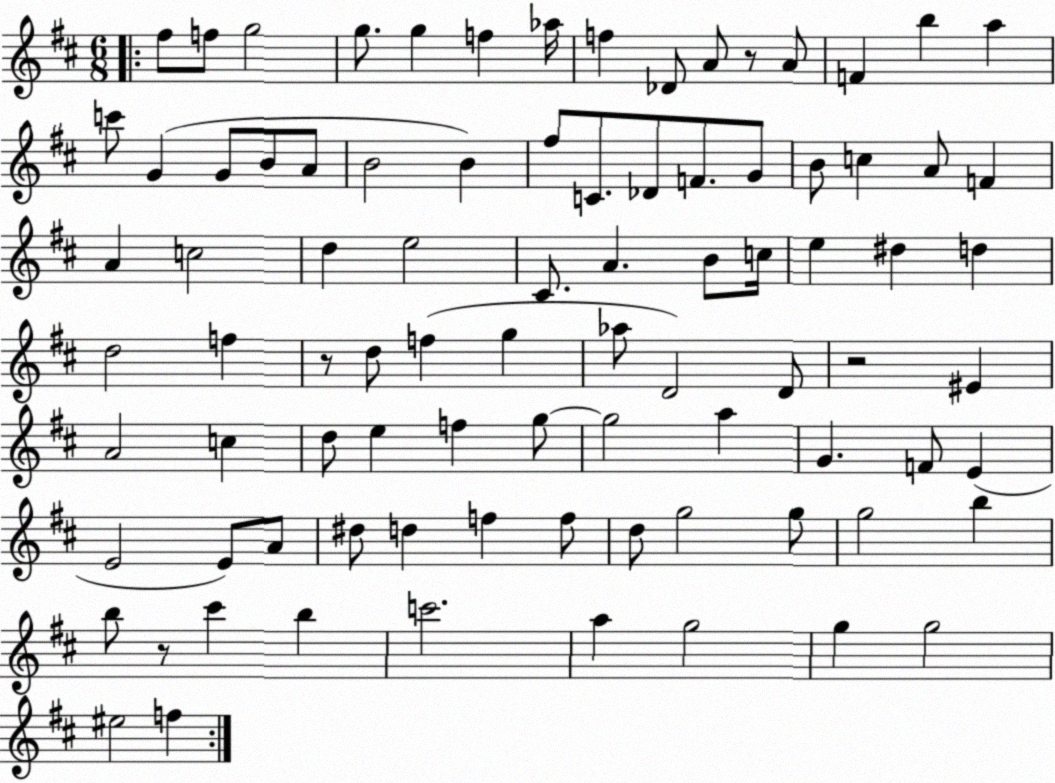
X:1
T:
M:6/8
L:1/8
K:D
|: f =f g4 | g3/2 g2 =f2 _a/2 | =f2 _D A z A | =F2 b2 a2 |
=c' (G2 G B A | B4 B2) | f =C3/2 _D =F3/2 G | B =c2 A =F2 |
A2 =c4 | d2 e4 | C3/2 A3 B =c/2 | e2 ^d2 =d2 |
d4 =f2 | z d (=f2 g2 | _a D4) D | z4 ^E2 |
A4 =c2 | d e2 =f2 g- | g4 a2 | G3 =F (E2 |
E4 E) A | ^d =d2 =f2 =f | d g4 g | g4 b2 |
b z c'2 b2 | =c'6 | a2 g4 | g2 g4 |
^e4 =f2 :|